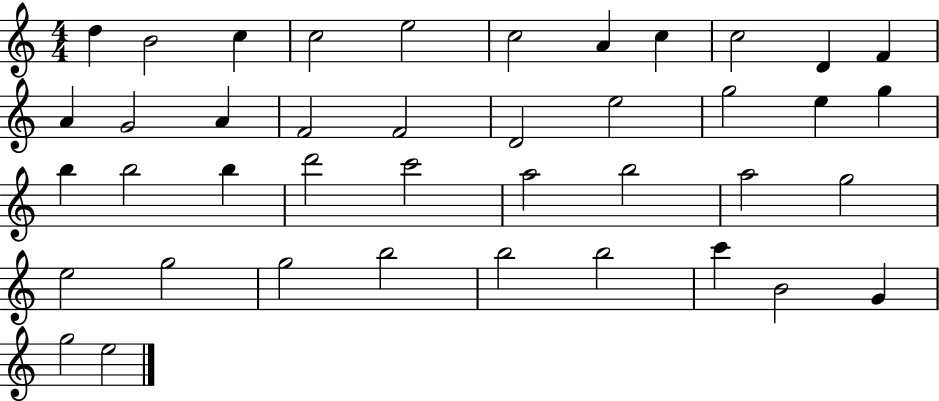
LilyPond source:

{
  \clef treble
  \numericTimeSignature
  \time 4/4
  \key c \major
  d''4 b'2 c''4 | c''2 e''2 | c''2 a'4 c''4 | c''2 d'4 f'4 | \break a'4 g'2 a'4 | f'2 f'2 | d'2 e''2 | g''2 e''4 g''4 | \break b''4 b''2 b''4 | d'''2 c'''2 | a''2 b''2 | a''2 g''2 | \break e''2 g''2 | g''2 b''2 | b''2 b''2 | c'''4 b'2 g'4 | \break g''2 e''2 | \bar "|."
}